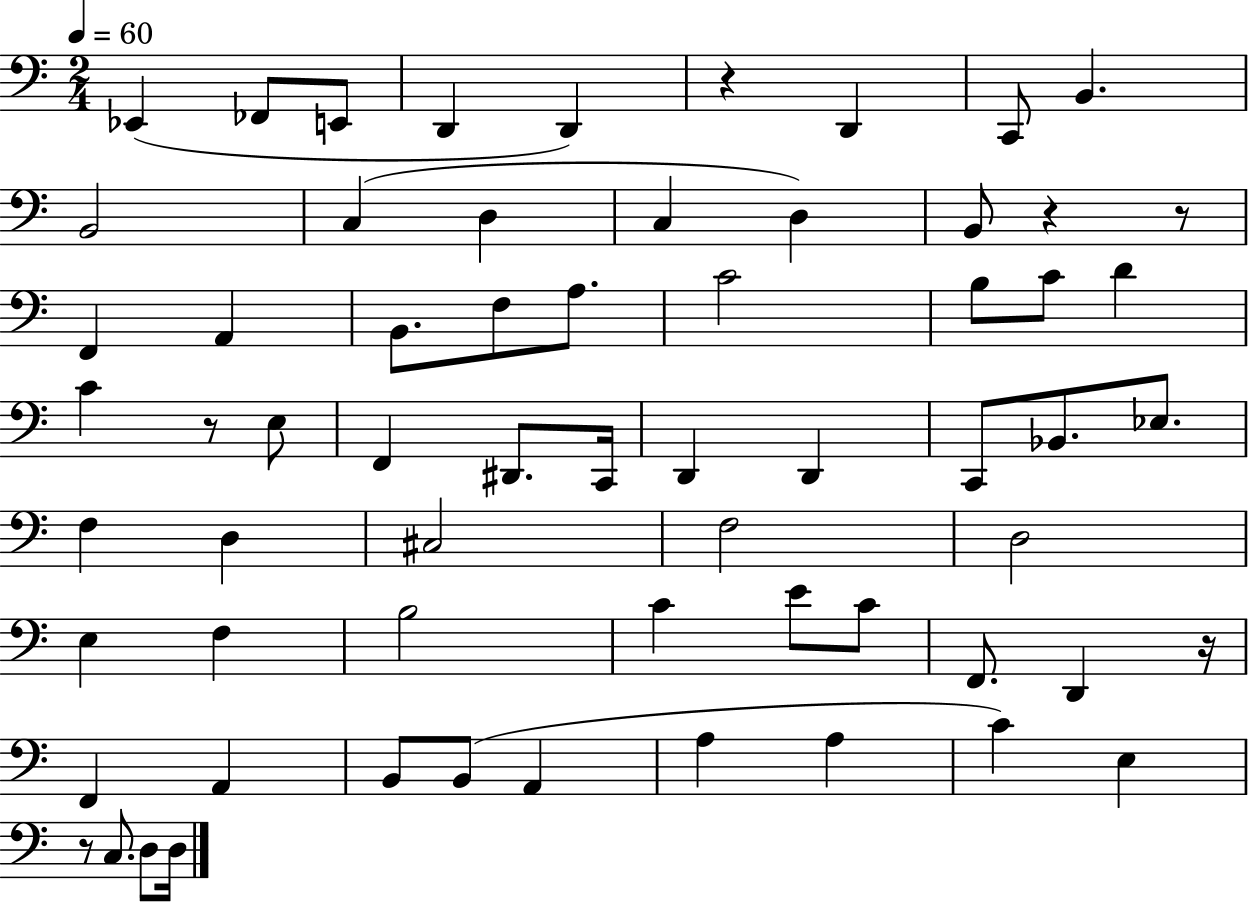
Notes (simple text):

Eb2/q Fb2/e E2/e D2/q D2/q R/q D2/q C2/e B2/q. B2/h C3/q D3/q C3/q D3/q B2/e R/q R/e F2/q A2/q B2/e. F3/e A3/e. C4/h B3/e C4/e D4/q C4/q R/e E3/e F2/q D#2/e. C2/s D2/q D2/q C2/e Bb2/e. Eb3/e. F3/q D3/q C#3/h F3/h D3/h E3/q F3/q B3/h C4/q E4/e C4/e F2/e. D2/q R/s F2/q A2/q B2/e B2/e A2/q A3/q A3/q C4/q E3/q R/e C3/e. D3/e D3/s